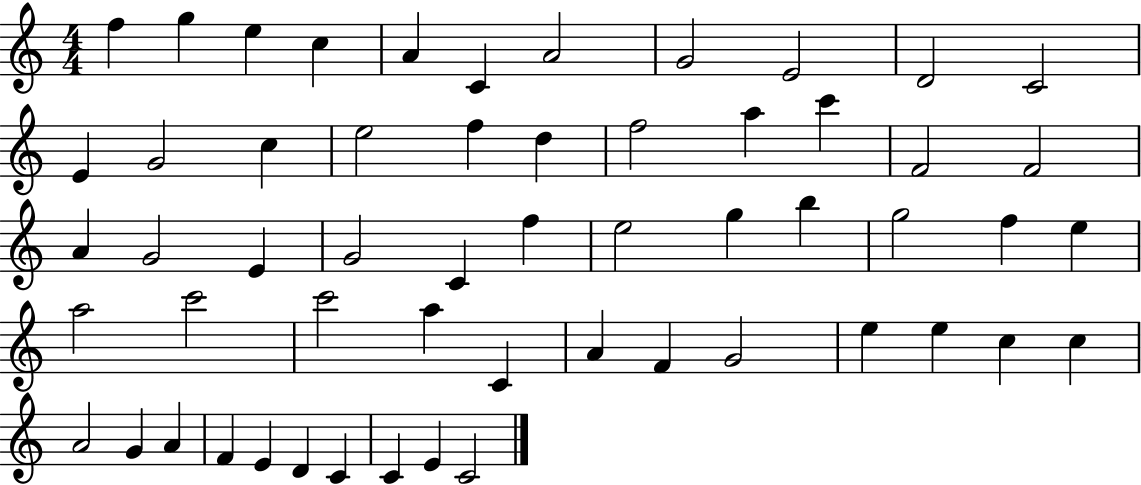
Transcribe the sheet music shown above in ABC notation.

X:1
T:
M:4/4
L:1/8
K:C
f2 g2 e2 c2 | A2 C2 A4 | G4 E4 | D4 C4 |
E2 G4 c2 | e4 f2 d2 | f4 a2 c'2 | F4 F4 |
A2 G4 E2 | G4 C2 f2 | e4 g2 b2 | g4 f2 e2 |
a4 c'4 | c'4 a2 C2 | A2 F2 G4 | e2 e2 c2 c2 |
A4 G2 A2 | F2 E2 D2 C2 | C2 E2 C4 |]